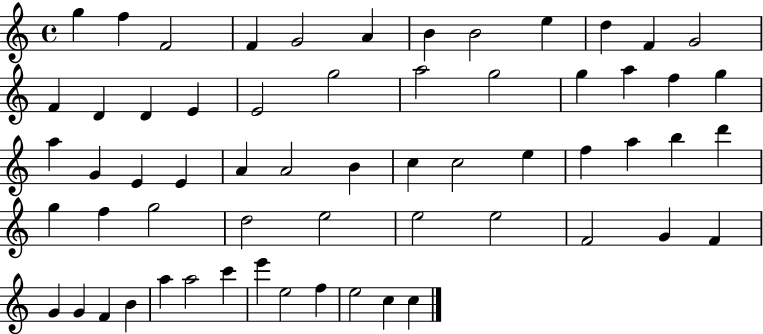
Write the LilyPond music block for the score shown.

{
  \clef treble
  \time 4/4
  \defaultTimeSignature
  \key c \major
  g''4 f''4 f'2 | f'4 g'2 a'4 | b'4 b'2 e''4 | d''4 f'4 g'2 | \break f'4 d'4 d'4 e'4 | e'2 g''2 | a''2 g''2 | g''4 a''4 f''4 g''4 | \break a''4 g'4 e'4 e'4 | a'4 a'2 b'4 | c''4 c''2 e''4 | f''4 a''4 b''4 d'''4 | \break g''4 f''4 g''2 | d''2 e''2 | e''2 e''2 | f'2 g'4 f'4 | \break g'4 g'4 f'4 b'4 | a''4 a''2 c'''4 | e'''4 e''2 f''4 | e''2 c''4 c''4 | \break \bar "|."
}